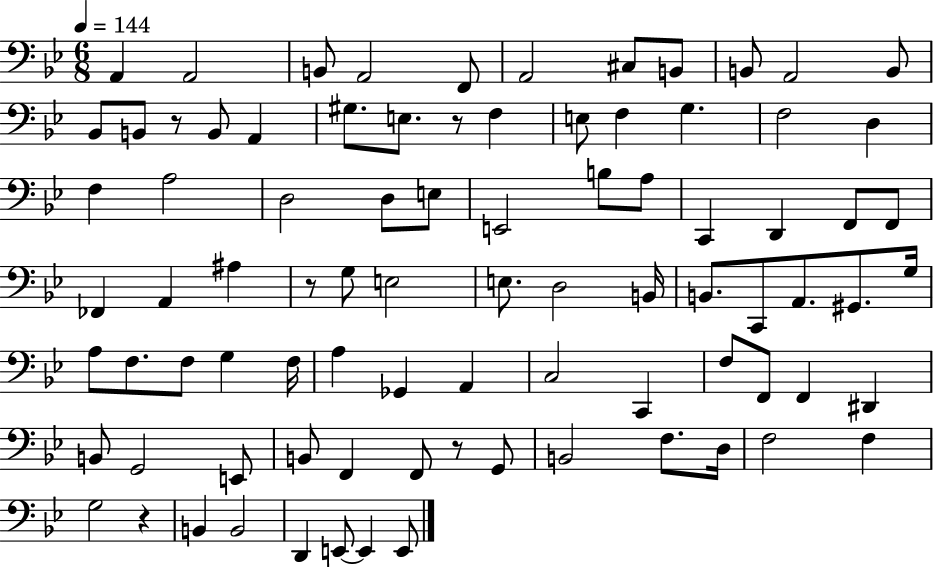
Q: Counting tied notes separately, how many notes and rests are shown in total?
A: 86